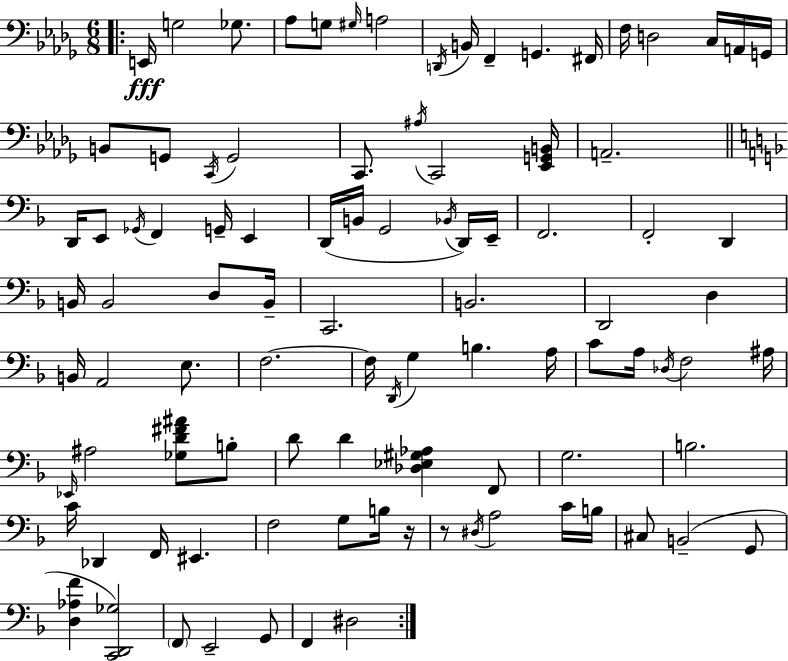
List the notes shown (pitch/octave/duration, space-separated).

E2/s G3/h Gb3/e. Ab3/e G3/e {G#3/s} A3/h {D2/s} B2/s F2/q G2/q. F#2/s F3/s D3/h C3/s A2/s G2/s B2/e G2/e {C2/s} G2/h C2/e. {A#3/s} C2/h [Eb2,G2,B2]/s A2/h. D2/s E2/e {Gb2/s} F2/q G2/s E2/q D2/s B2/s G2/h {Bb2/s} D2/s E2/s F2/h. F2/h D2/q B2/s B2/h D3/e B2/s C2/h. B2/h. D2/h D3/q B2/s A2/h E3/e. F3/h. F3/s {D2/s} G3/q B3/q. A3/s C4/e A3/s {Db3/s} F3/h A#3/s {Eb2/s} A#3/h [Gb3,D4,F#4,A#4]/e B3/e D4/e D4/q [Db3,Eb3,G#3,Ab3]/q F2/e G3/h. B3/h. C4/s Db2/q F2/s E#2/q. F3/h G3/e B3/s R/s R/e {D#3/s} A3/h C4/s B3/s C#3/e B2/h G2/e [D3,Ab3,F4]/q [C2,D2,Gb3]/h F2/e E2/h G2/e F2/q D#3/h